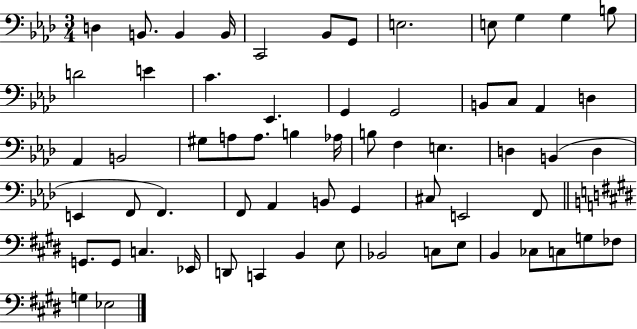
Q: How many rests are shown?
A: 0